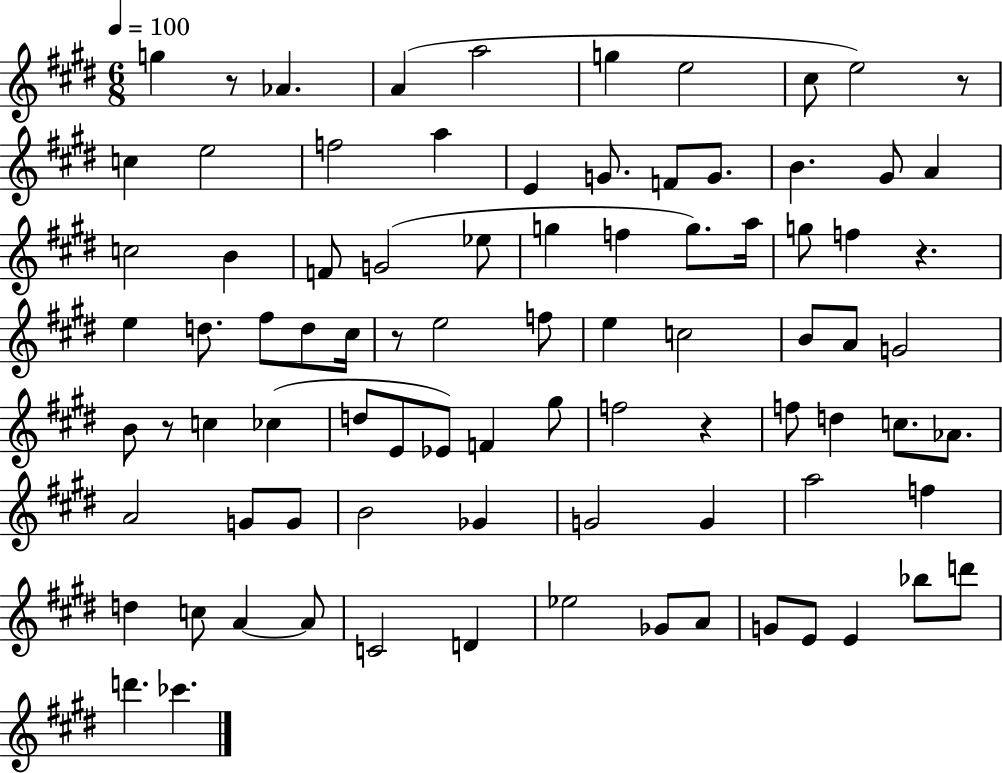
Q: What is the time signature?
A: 6/8